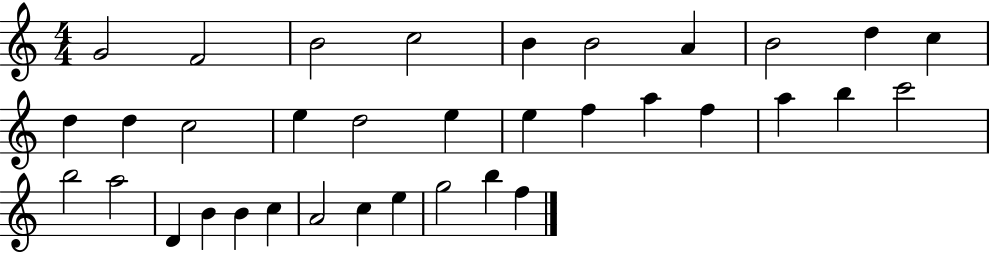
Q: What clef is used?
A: treble